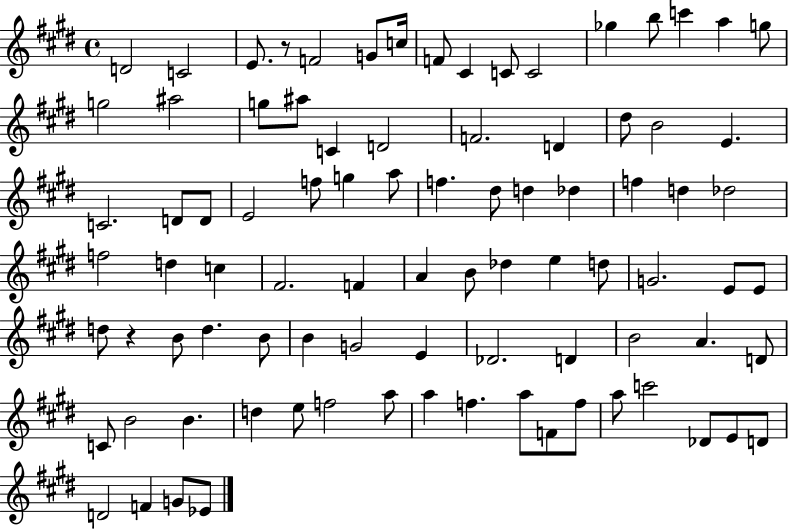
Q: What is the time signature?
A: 4/4